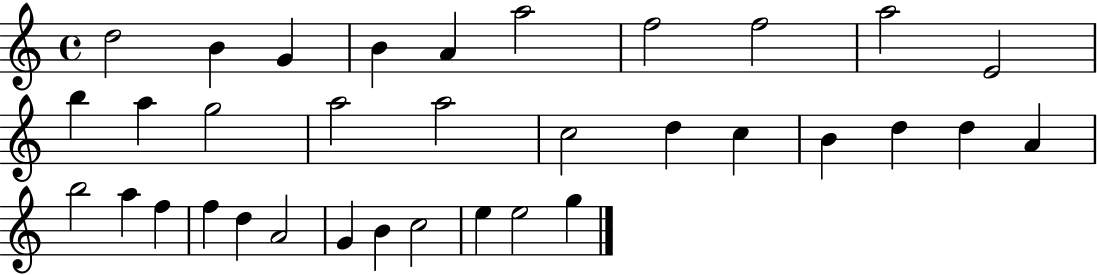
{
  \clef treble
  \time 4/4
  \defaultTimeSignature
  \key c \major
  d''2 b'4 g'4 | b'4 a'4 a''2 | f''2 f''2 | a''2 e'2 | \break b''4 a''4 g''2 | a''2 a''2 | c''2 d''4 c''4 | b'4 d''4 d''4 a'4 | \break b''2 a''4 f''4 | f''4 d''4 a'2 | g'4 b'4 c''2 | e''4 e''2 g''4 | \break \bar "|."
}